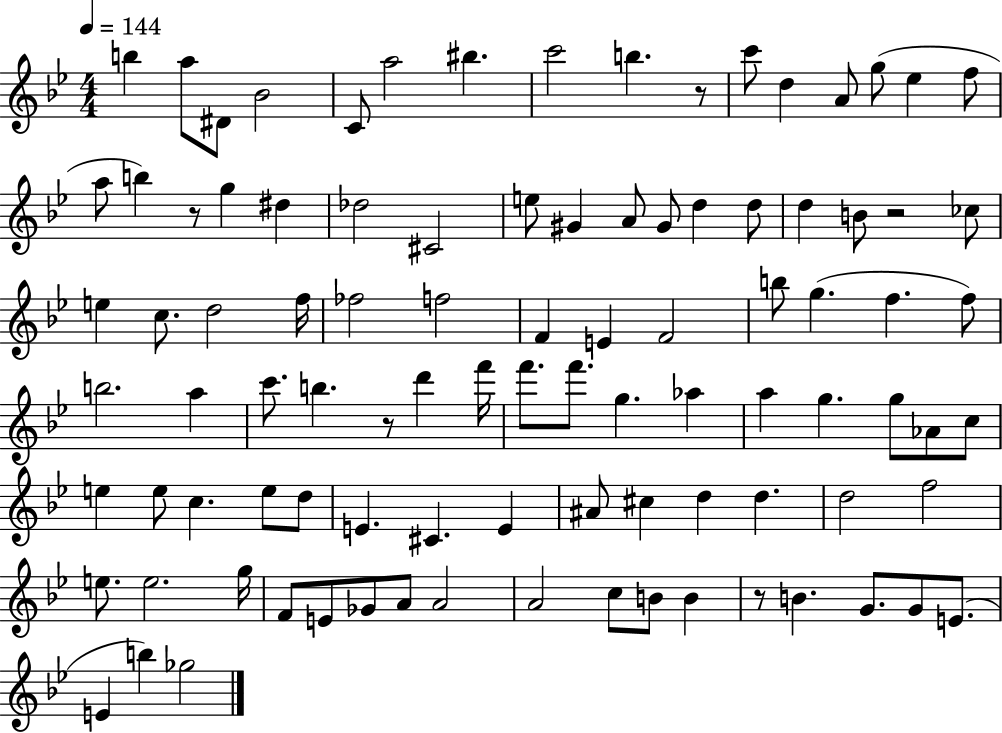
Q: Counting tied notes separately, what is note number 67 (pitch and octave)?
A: A#4